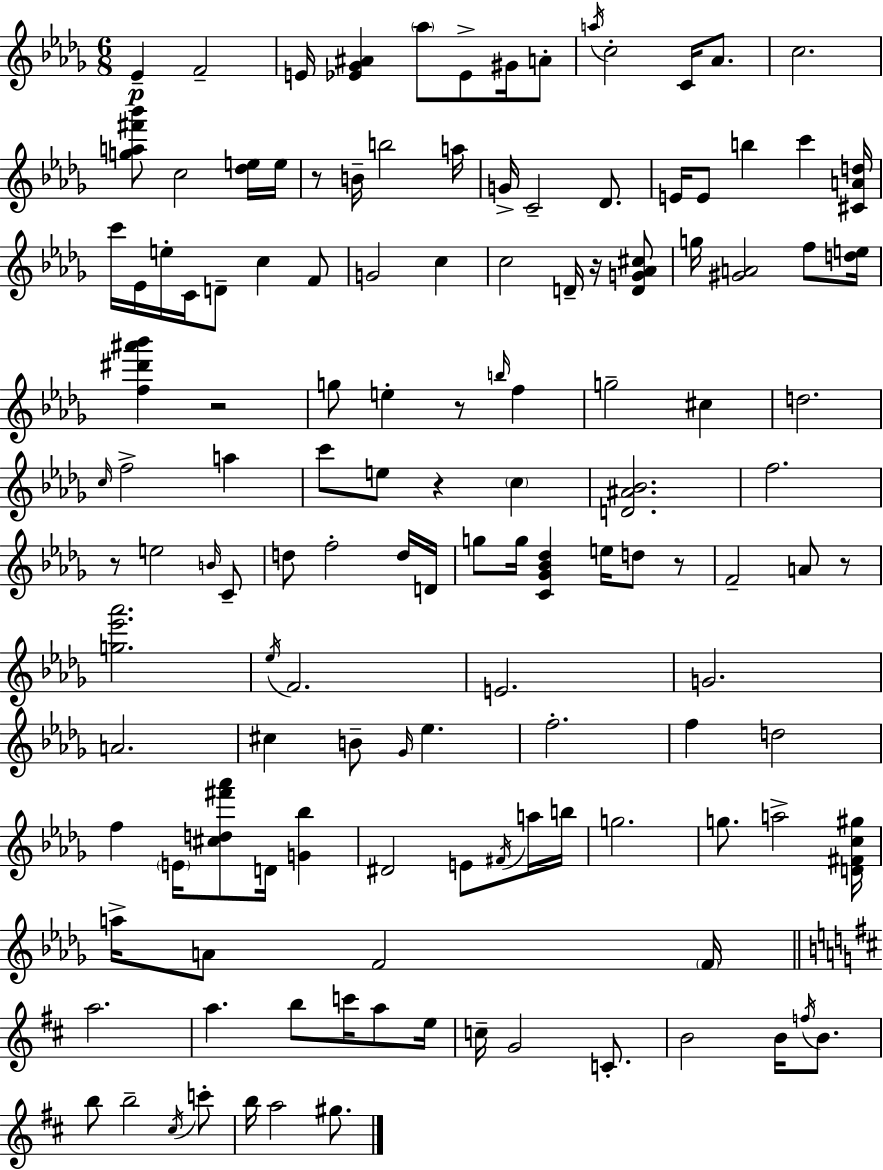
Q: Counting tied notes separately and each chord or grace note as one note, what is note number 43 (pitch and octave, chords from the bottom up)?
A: F5